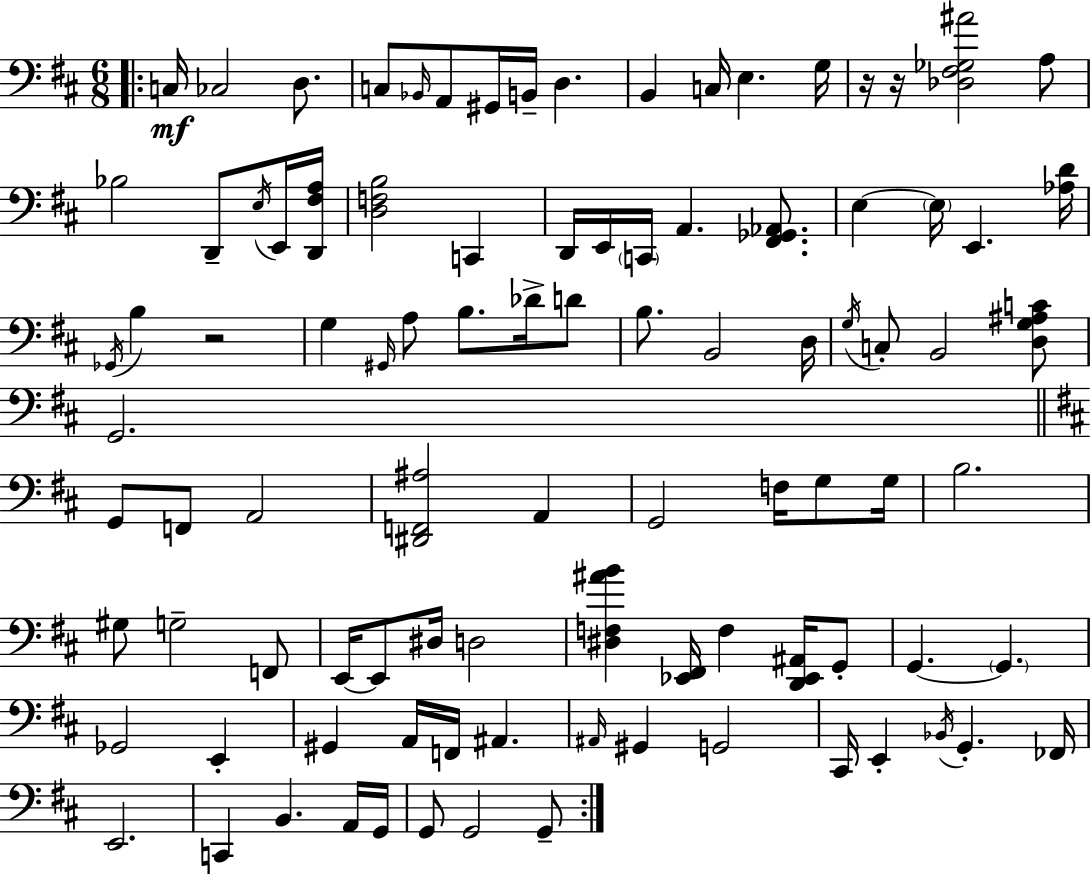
{
  \clef bass
  \numericTimeSignature
  \time 6/8
  \key d \major
  \repeat volta 2 { \bar ".|:" c16\mf ces2 d8. | c8 \grace { bes,16 } a,8 gis,16 b,16-- d4. | b,4 c16 e4. g16 | r16 r16 <des fis ges ais'>2 a8 | \break bes2 d,8-- \acciaccatura { e16 } e,16 <d, fis a>16 | <d f b>2 c,4 | d,16 e,16 \parenthesize c,16 a,4. <fis, ges, aes,>8. | e4~ \parenthesize e16 e,4. <aes d'>16 | \break \acciaccatura { ges,16 } b4 r2 | g4 \grace { gis,16 } a8 b8. des'16-> d'8 | b8. b,2 d16 | \acciaccatura { g16 } c8-. b,2 <d g ais c'>8 | \break g,2. | \bar "||" \break \key b \minor g,8 f,8 a,2 | <dis, f, ais>2 a,4 | g,2 f16 g8 g16 | b2. | \break gis8 g2-- f,8 | e,16~ e,8 dis16 d2 | <dis f ais' b'>4 <ees, fis,>16 f4 <d, ees, ais,>16 g,8-. | g,4.~ \parenthesize g,4. | \break ges,2 e,4-. | gis,4 a,16 f,16 ais,4. | \grace { ais,16 } gis,4 g,2 | cis,16 e,4-. \acciaccatura { bes,16 } g,4.-. fes,16 | \break e,2. | c,4 b,4. a,16 g,16 | g,8 g,2 g,8-- | }
}